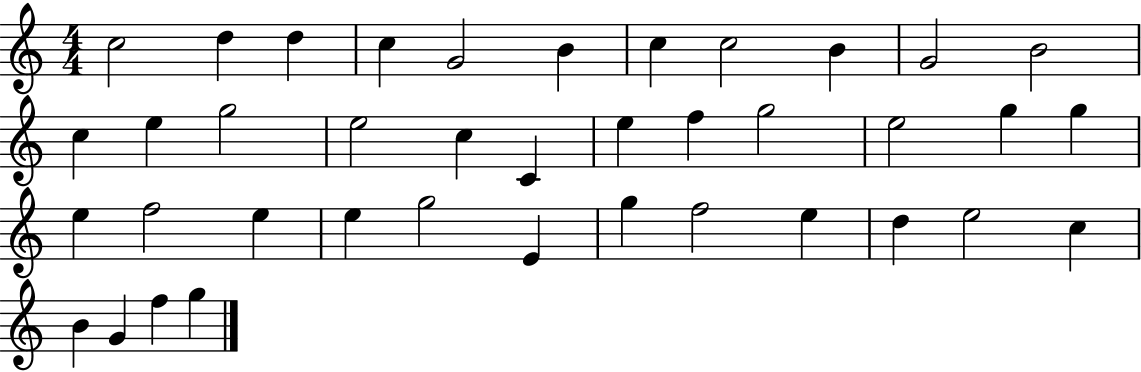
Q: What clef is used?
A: treble